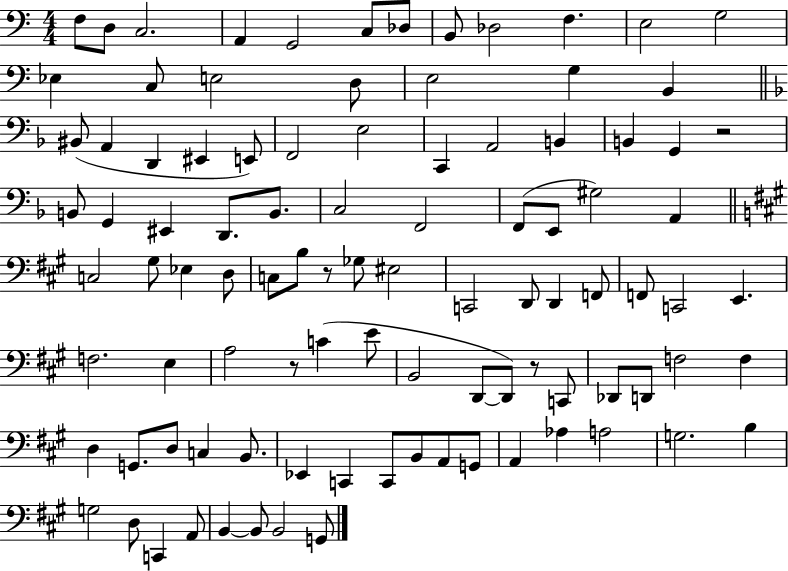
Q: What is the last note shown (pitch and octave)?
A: G2